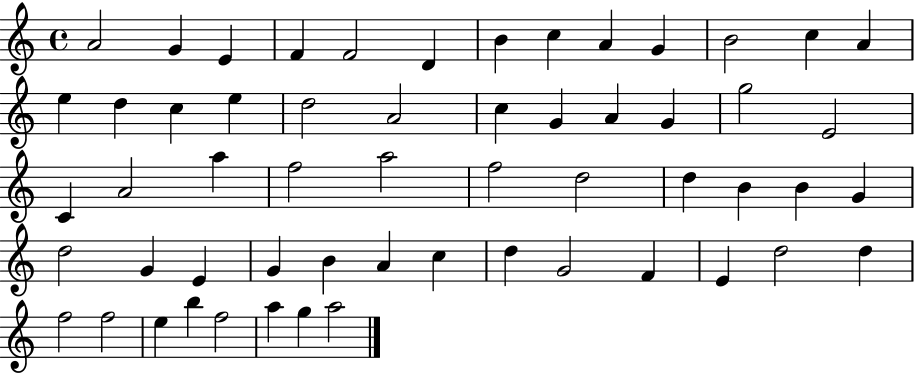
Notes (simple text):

A4/h G4/q E4/q F4/q F4/h D4/q B4/q C5/q A4/q G4/q B4/h C5/q A4/q E5/q D5/q C5/q E5/q D5/h A4/h C5/q G4/q A4/q G4/q G5/h E4/h C4/q A4/h A5/q F5/h A5/h F5/h D5/h D5/q B4/q B4/q G4/q D5/h G4/q E4/q G4/q B4/q A4/q C5/q D5/q G4/h F4/q E4/q D5/h D5/q F5/h F5/h E5/q B5/q F5/h A5/q G5/q A5/h